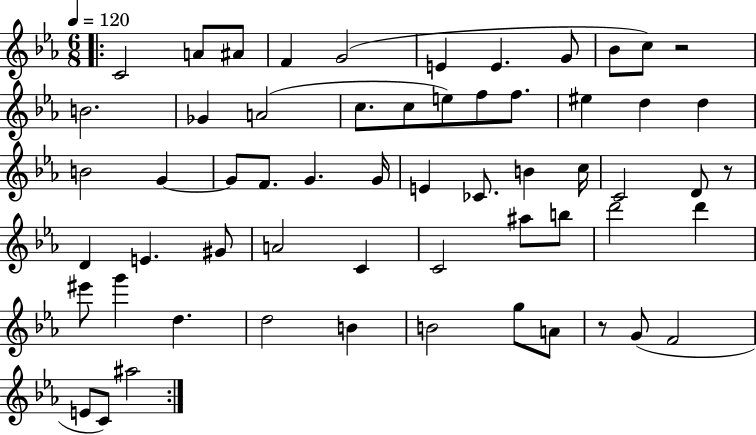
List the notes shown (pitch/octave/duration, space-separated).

C4/h A4/e A#4/e F4/q G4/h E4/q E4/q. G4/e Bb4/e C5/e R/h B4/h. Gb4/q A4/h C5/e. C5/e E5/e F5/e F5/e. E#5/q D5/q D5/q B4/h G4/q G4/e F4/e. G4/q. G4/s E4/q Cb4/e. B4/q C5/s C4/h D4/e R/e D4/q E4/q. G#4/e A4/h C4/q C4/h A#5/e B5/e D6/h D6/q E#6/e G6/q D5/q. D5/h B4/q B4/h G5/e A4/e R/e G4/e F4/h E4/e C4/e A#5/h